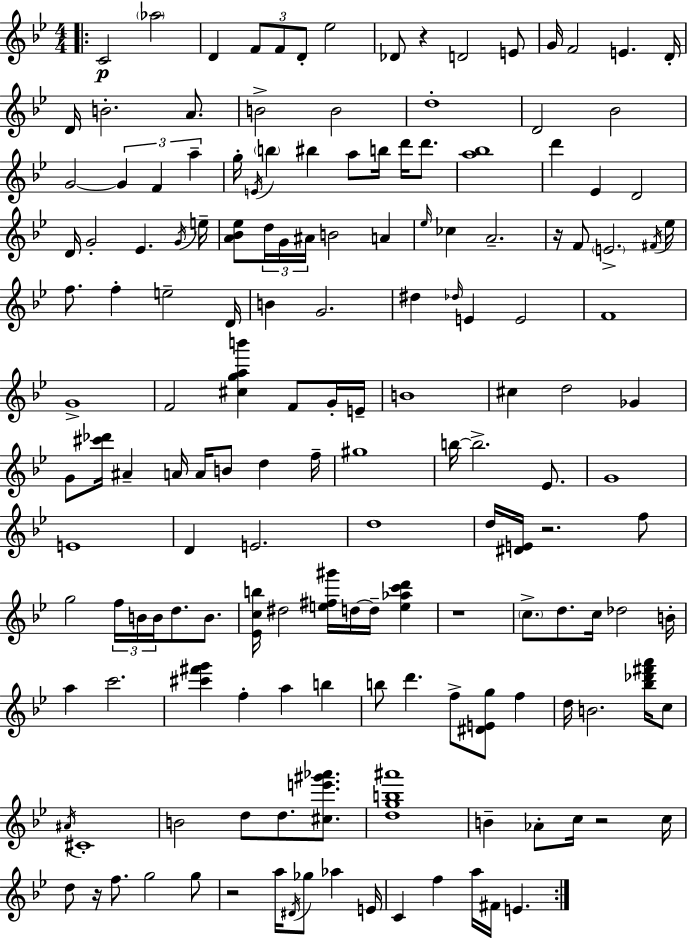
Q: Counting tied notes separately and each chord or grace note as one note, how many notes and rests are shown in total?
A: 161